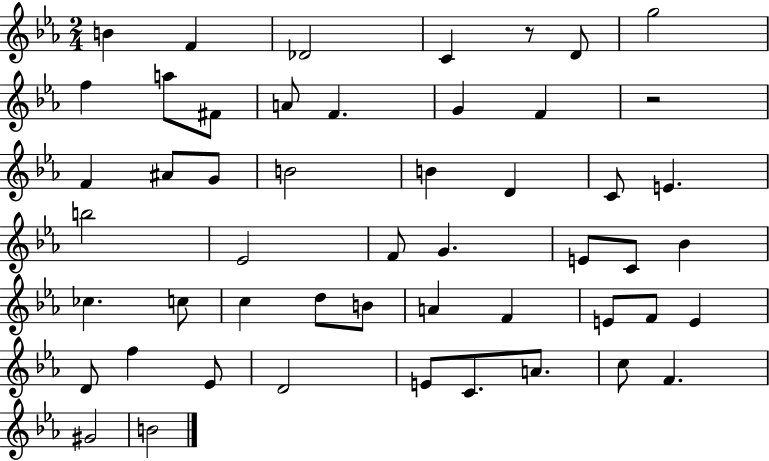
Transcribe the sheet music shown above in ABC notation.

X:1
T:
M:2/4
L:1/8
K:Eb
=B2 F2 | _D4 | C2 z D | g4 |
f2 =a ^F | =A F3 | G2 F2 | z4 |
F2 ^A G | =B4 | =B2 D2 | C =E3 |
=b4 | E4 | F G3 | =E C B2 |
_c3 =c | c2 d =B | =A2 F2 | =E F =E2 |
D f2 E | D4 | =E C3/2 =A3/2 | c F3 |
^G4 | =B4 |]